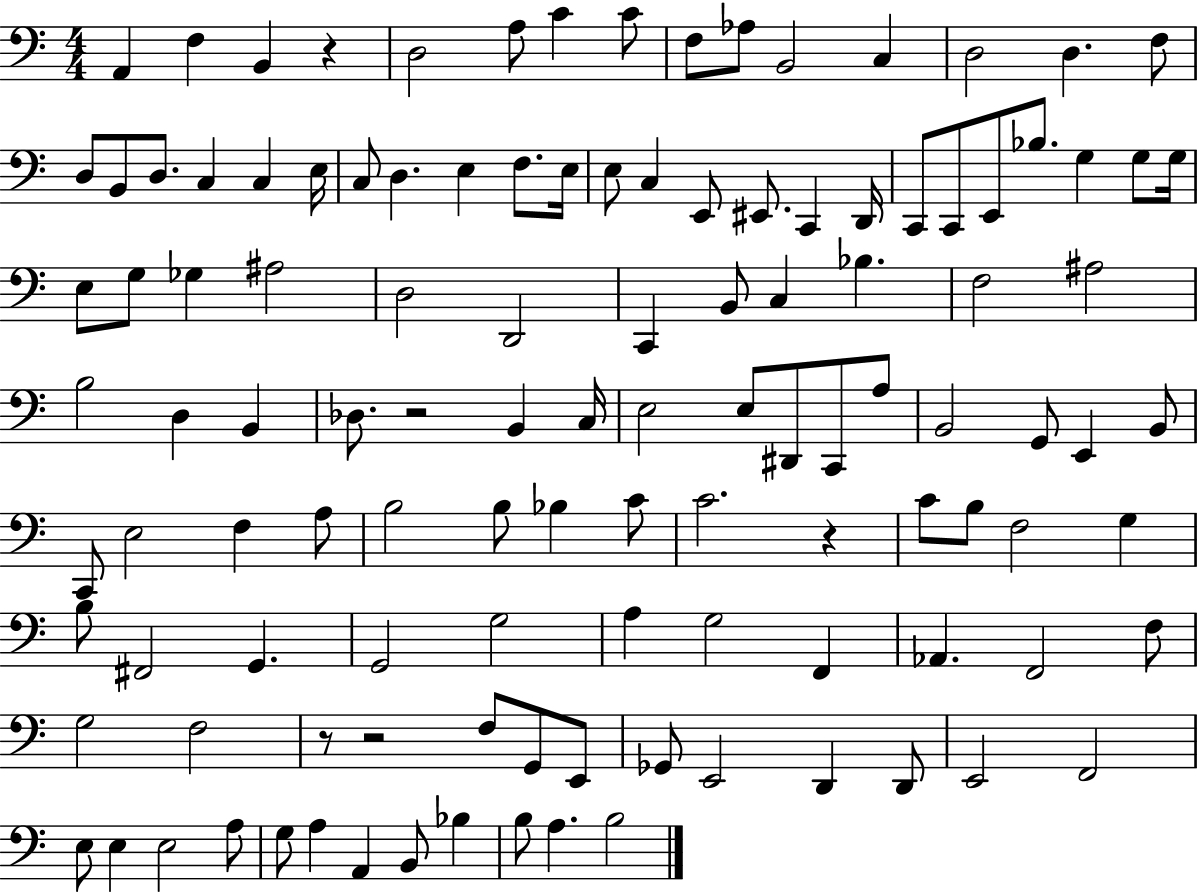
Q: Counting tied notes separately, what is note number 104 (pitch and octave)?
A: A3